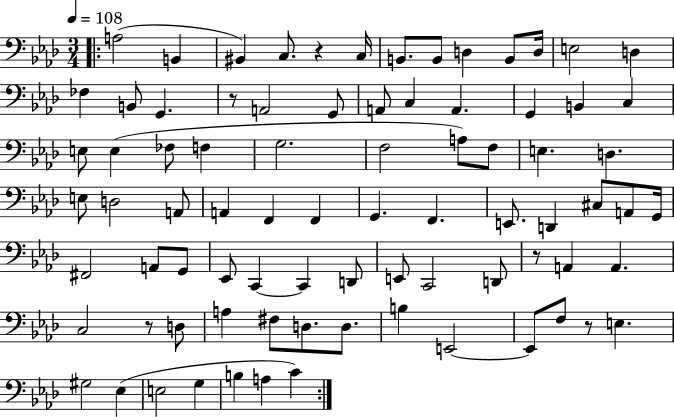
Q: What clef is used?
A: bass